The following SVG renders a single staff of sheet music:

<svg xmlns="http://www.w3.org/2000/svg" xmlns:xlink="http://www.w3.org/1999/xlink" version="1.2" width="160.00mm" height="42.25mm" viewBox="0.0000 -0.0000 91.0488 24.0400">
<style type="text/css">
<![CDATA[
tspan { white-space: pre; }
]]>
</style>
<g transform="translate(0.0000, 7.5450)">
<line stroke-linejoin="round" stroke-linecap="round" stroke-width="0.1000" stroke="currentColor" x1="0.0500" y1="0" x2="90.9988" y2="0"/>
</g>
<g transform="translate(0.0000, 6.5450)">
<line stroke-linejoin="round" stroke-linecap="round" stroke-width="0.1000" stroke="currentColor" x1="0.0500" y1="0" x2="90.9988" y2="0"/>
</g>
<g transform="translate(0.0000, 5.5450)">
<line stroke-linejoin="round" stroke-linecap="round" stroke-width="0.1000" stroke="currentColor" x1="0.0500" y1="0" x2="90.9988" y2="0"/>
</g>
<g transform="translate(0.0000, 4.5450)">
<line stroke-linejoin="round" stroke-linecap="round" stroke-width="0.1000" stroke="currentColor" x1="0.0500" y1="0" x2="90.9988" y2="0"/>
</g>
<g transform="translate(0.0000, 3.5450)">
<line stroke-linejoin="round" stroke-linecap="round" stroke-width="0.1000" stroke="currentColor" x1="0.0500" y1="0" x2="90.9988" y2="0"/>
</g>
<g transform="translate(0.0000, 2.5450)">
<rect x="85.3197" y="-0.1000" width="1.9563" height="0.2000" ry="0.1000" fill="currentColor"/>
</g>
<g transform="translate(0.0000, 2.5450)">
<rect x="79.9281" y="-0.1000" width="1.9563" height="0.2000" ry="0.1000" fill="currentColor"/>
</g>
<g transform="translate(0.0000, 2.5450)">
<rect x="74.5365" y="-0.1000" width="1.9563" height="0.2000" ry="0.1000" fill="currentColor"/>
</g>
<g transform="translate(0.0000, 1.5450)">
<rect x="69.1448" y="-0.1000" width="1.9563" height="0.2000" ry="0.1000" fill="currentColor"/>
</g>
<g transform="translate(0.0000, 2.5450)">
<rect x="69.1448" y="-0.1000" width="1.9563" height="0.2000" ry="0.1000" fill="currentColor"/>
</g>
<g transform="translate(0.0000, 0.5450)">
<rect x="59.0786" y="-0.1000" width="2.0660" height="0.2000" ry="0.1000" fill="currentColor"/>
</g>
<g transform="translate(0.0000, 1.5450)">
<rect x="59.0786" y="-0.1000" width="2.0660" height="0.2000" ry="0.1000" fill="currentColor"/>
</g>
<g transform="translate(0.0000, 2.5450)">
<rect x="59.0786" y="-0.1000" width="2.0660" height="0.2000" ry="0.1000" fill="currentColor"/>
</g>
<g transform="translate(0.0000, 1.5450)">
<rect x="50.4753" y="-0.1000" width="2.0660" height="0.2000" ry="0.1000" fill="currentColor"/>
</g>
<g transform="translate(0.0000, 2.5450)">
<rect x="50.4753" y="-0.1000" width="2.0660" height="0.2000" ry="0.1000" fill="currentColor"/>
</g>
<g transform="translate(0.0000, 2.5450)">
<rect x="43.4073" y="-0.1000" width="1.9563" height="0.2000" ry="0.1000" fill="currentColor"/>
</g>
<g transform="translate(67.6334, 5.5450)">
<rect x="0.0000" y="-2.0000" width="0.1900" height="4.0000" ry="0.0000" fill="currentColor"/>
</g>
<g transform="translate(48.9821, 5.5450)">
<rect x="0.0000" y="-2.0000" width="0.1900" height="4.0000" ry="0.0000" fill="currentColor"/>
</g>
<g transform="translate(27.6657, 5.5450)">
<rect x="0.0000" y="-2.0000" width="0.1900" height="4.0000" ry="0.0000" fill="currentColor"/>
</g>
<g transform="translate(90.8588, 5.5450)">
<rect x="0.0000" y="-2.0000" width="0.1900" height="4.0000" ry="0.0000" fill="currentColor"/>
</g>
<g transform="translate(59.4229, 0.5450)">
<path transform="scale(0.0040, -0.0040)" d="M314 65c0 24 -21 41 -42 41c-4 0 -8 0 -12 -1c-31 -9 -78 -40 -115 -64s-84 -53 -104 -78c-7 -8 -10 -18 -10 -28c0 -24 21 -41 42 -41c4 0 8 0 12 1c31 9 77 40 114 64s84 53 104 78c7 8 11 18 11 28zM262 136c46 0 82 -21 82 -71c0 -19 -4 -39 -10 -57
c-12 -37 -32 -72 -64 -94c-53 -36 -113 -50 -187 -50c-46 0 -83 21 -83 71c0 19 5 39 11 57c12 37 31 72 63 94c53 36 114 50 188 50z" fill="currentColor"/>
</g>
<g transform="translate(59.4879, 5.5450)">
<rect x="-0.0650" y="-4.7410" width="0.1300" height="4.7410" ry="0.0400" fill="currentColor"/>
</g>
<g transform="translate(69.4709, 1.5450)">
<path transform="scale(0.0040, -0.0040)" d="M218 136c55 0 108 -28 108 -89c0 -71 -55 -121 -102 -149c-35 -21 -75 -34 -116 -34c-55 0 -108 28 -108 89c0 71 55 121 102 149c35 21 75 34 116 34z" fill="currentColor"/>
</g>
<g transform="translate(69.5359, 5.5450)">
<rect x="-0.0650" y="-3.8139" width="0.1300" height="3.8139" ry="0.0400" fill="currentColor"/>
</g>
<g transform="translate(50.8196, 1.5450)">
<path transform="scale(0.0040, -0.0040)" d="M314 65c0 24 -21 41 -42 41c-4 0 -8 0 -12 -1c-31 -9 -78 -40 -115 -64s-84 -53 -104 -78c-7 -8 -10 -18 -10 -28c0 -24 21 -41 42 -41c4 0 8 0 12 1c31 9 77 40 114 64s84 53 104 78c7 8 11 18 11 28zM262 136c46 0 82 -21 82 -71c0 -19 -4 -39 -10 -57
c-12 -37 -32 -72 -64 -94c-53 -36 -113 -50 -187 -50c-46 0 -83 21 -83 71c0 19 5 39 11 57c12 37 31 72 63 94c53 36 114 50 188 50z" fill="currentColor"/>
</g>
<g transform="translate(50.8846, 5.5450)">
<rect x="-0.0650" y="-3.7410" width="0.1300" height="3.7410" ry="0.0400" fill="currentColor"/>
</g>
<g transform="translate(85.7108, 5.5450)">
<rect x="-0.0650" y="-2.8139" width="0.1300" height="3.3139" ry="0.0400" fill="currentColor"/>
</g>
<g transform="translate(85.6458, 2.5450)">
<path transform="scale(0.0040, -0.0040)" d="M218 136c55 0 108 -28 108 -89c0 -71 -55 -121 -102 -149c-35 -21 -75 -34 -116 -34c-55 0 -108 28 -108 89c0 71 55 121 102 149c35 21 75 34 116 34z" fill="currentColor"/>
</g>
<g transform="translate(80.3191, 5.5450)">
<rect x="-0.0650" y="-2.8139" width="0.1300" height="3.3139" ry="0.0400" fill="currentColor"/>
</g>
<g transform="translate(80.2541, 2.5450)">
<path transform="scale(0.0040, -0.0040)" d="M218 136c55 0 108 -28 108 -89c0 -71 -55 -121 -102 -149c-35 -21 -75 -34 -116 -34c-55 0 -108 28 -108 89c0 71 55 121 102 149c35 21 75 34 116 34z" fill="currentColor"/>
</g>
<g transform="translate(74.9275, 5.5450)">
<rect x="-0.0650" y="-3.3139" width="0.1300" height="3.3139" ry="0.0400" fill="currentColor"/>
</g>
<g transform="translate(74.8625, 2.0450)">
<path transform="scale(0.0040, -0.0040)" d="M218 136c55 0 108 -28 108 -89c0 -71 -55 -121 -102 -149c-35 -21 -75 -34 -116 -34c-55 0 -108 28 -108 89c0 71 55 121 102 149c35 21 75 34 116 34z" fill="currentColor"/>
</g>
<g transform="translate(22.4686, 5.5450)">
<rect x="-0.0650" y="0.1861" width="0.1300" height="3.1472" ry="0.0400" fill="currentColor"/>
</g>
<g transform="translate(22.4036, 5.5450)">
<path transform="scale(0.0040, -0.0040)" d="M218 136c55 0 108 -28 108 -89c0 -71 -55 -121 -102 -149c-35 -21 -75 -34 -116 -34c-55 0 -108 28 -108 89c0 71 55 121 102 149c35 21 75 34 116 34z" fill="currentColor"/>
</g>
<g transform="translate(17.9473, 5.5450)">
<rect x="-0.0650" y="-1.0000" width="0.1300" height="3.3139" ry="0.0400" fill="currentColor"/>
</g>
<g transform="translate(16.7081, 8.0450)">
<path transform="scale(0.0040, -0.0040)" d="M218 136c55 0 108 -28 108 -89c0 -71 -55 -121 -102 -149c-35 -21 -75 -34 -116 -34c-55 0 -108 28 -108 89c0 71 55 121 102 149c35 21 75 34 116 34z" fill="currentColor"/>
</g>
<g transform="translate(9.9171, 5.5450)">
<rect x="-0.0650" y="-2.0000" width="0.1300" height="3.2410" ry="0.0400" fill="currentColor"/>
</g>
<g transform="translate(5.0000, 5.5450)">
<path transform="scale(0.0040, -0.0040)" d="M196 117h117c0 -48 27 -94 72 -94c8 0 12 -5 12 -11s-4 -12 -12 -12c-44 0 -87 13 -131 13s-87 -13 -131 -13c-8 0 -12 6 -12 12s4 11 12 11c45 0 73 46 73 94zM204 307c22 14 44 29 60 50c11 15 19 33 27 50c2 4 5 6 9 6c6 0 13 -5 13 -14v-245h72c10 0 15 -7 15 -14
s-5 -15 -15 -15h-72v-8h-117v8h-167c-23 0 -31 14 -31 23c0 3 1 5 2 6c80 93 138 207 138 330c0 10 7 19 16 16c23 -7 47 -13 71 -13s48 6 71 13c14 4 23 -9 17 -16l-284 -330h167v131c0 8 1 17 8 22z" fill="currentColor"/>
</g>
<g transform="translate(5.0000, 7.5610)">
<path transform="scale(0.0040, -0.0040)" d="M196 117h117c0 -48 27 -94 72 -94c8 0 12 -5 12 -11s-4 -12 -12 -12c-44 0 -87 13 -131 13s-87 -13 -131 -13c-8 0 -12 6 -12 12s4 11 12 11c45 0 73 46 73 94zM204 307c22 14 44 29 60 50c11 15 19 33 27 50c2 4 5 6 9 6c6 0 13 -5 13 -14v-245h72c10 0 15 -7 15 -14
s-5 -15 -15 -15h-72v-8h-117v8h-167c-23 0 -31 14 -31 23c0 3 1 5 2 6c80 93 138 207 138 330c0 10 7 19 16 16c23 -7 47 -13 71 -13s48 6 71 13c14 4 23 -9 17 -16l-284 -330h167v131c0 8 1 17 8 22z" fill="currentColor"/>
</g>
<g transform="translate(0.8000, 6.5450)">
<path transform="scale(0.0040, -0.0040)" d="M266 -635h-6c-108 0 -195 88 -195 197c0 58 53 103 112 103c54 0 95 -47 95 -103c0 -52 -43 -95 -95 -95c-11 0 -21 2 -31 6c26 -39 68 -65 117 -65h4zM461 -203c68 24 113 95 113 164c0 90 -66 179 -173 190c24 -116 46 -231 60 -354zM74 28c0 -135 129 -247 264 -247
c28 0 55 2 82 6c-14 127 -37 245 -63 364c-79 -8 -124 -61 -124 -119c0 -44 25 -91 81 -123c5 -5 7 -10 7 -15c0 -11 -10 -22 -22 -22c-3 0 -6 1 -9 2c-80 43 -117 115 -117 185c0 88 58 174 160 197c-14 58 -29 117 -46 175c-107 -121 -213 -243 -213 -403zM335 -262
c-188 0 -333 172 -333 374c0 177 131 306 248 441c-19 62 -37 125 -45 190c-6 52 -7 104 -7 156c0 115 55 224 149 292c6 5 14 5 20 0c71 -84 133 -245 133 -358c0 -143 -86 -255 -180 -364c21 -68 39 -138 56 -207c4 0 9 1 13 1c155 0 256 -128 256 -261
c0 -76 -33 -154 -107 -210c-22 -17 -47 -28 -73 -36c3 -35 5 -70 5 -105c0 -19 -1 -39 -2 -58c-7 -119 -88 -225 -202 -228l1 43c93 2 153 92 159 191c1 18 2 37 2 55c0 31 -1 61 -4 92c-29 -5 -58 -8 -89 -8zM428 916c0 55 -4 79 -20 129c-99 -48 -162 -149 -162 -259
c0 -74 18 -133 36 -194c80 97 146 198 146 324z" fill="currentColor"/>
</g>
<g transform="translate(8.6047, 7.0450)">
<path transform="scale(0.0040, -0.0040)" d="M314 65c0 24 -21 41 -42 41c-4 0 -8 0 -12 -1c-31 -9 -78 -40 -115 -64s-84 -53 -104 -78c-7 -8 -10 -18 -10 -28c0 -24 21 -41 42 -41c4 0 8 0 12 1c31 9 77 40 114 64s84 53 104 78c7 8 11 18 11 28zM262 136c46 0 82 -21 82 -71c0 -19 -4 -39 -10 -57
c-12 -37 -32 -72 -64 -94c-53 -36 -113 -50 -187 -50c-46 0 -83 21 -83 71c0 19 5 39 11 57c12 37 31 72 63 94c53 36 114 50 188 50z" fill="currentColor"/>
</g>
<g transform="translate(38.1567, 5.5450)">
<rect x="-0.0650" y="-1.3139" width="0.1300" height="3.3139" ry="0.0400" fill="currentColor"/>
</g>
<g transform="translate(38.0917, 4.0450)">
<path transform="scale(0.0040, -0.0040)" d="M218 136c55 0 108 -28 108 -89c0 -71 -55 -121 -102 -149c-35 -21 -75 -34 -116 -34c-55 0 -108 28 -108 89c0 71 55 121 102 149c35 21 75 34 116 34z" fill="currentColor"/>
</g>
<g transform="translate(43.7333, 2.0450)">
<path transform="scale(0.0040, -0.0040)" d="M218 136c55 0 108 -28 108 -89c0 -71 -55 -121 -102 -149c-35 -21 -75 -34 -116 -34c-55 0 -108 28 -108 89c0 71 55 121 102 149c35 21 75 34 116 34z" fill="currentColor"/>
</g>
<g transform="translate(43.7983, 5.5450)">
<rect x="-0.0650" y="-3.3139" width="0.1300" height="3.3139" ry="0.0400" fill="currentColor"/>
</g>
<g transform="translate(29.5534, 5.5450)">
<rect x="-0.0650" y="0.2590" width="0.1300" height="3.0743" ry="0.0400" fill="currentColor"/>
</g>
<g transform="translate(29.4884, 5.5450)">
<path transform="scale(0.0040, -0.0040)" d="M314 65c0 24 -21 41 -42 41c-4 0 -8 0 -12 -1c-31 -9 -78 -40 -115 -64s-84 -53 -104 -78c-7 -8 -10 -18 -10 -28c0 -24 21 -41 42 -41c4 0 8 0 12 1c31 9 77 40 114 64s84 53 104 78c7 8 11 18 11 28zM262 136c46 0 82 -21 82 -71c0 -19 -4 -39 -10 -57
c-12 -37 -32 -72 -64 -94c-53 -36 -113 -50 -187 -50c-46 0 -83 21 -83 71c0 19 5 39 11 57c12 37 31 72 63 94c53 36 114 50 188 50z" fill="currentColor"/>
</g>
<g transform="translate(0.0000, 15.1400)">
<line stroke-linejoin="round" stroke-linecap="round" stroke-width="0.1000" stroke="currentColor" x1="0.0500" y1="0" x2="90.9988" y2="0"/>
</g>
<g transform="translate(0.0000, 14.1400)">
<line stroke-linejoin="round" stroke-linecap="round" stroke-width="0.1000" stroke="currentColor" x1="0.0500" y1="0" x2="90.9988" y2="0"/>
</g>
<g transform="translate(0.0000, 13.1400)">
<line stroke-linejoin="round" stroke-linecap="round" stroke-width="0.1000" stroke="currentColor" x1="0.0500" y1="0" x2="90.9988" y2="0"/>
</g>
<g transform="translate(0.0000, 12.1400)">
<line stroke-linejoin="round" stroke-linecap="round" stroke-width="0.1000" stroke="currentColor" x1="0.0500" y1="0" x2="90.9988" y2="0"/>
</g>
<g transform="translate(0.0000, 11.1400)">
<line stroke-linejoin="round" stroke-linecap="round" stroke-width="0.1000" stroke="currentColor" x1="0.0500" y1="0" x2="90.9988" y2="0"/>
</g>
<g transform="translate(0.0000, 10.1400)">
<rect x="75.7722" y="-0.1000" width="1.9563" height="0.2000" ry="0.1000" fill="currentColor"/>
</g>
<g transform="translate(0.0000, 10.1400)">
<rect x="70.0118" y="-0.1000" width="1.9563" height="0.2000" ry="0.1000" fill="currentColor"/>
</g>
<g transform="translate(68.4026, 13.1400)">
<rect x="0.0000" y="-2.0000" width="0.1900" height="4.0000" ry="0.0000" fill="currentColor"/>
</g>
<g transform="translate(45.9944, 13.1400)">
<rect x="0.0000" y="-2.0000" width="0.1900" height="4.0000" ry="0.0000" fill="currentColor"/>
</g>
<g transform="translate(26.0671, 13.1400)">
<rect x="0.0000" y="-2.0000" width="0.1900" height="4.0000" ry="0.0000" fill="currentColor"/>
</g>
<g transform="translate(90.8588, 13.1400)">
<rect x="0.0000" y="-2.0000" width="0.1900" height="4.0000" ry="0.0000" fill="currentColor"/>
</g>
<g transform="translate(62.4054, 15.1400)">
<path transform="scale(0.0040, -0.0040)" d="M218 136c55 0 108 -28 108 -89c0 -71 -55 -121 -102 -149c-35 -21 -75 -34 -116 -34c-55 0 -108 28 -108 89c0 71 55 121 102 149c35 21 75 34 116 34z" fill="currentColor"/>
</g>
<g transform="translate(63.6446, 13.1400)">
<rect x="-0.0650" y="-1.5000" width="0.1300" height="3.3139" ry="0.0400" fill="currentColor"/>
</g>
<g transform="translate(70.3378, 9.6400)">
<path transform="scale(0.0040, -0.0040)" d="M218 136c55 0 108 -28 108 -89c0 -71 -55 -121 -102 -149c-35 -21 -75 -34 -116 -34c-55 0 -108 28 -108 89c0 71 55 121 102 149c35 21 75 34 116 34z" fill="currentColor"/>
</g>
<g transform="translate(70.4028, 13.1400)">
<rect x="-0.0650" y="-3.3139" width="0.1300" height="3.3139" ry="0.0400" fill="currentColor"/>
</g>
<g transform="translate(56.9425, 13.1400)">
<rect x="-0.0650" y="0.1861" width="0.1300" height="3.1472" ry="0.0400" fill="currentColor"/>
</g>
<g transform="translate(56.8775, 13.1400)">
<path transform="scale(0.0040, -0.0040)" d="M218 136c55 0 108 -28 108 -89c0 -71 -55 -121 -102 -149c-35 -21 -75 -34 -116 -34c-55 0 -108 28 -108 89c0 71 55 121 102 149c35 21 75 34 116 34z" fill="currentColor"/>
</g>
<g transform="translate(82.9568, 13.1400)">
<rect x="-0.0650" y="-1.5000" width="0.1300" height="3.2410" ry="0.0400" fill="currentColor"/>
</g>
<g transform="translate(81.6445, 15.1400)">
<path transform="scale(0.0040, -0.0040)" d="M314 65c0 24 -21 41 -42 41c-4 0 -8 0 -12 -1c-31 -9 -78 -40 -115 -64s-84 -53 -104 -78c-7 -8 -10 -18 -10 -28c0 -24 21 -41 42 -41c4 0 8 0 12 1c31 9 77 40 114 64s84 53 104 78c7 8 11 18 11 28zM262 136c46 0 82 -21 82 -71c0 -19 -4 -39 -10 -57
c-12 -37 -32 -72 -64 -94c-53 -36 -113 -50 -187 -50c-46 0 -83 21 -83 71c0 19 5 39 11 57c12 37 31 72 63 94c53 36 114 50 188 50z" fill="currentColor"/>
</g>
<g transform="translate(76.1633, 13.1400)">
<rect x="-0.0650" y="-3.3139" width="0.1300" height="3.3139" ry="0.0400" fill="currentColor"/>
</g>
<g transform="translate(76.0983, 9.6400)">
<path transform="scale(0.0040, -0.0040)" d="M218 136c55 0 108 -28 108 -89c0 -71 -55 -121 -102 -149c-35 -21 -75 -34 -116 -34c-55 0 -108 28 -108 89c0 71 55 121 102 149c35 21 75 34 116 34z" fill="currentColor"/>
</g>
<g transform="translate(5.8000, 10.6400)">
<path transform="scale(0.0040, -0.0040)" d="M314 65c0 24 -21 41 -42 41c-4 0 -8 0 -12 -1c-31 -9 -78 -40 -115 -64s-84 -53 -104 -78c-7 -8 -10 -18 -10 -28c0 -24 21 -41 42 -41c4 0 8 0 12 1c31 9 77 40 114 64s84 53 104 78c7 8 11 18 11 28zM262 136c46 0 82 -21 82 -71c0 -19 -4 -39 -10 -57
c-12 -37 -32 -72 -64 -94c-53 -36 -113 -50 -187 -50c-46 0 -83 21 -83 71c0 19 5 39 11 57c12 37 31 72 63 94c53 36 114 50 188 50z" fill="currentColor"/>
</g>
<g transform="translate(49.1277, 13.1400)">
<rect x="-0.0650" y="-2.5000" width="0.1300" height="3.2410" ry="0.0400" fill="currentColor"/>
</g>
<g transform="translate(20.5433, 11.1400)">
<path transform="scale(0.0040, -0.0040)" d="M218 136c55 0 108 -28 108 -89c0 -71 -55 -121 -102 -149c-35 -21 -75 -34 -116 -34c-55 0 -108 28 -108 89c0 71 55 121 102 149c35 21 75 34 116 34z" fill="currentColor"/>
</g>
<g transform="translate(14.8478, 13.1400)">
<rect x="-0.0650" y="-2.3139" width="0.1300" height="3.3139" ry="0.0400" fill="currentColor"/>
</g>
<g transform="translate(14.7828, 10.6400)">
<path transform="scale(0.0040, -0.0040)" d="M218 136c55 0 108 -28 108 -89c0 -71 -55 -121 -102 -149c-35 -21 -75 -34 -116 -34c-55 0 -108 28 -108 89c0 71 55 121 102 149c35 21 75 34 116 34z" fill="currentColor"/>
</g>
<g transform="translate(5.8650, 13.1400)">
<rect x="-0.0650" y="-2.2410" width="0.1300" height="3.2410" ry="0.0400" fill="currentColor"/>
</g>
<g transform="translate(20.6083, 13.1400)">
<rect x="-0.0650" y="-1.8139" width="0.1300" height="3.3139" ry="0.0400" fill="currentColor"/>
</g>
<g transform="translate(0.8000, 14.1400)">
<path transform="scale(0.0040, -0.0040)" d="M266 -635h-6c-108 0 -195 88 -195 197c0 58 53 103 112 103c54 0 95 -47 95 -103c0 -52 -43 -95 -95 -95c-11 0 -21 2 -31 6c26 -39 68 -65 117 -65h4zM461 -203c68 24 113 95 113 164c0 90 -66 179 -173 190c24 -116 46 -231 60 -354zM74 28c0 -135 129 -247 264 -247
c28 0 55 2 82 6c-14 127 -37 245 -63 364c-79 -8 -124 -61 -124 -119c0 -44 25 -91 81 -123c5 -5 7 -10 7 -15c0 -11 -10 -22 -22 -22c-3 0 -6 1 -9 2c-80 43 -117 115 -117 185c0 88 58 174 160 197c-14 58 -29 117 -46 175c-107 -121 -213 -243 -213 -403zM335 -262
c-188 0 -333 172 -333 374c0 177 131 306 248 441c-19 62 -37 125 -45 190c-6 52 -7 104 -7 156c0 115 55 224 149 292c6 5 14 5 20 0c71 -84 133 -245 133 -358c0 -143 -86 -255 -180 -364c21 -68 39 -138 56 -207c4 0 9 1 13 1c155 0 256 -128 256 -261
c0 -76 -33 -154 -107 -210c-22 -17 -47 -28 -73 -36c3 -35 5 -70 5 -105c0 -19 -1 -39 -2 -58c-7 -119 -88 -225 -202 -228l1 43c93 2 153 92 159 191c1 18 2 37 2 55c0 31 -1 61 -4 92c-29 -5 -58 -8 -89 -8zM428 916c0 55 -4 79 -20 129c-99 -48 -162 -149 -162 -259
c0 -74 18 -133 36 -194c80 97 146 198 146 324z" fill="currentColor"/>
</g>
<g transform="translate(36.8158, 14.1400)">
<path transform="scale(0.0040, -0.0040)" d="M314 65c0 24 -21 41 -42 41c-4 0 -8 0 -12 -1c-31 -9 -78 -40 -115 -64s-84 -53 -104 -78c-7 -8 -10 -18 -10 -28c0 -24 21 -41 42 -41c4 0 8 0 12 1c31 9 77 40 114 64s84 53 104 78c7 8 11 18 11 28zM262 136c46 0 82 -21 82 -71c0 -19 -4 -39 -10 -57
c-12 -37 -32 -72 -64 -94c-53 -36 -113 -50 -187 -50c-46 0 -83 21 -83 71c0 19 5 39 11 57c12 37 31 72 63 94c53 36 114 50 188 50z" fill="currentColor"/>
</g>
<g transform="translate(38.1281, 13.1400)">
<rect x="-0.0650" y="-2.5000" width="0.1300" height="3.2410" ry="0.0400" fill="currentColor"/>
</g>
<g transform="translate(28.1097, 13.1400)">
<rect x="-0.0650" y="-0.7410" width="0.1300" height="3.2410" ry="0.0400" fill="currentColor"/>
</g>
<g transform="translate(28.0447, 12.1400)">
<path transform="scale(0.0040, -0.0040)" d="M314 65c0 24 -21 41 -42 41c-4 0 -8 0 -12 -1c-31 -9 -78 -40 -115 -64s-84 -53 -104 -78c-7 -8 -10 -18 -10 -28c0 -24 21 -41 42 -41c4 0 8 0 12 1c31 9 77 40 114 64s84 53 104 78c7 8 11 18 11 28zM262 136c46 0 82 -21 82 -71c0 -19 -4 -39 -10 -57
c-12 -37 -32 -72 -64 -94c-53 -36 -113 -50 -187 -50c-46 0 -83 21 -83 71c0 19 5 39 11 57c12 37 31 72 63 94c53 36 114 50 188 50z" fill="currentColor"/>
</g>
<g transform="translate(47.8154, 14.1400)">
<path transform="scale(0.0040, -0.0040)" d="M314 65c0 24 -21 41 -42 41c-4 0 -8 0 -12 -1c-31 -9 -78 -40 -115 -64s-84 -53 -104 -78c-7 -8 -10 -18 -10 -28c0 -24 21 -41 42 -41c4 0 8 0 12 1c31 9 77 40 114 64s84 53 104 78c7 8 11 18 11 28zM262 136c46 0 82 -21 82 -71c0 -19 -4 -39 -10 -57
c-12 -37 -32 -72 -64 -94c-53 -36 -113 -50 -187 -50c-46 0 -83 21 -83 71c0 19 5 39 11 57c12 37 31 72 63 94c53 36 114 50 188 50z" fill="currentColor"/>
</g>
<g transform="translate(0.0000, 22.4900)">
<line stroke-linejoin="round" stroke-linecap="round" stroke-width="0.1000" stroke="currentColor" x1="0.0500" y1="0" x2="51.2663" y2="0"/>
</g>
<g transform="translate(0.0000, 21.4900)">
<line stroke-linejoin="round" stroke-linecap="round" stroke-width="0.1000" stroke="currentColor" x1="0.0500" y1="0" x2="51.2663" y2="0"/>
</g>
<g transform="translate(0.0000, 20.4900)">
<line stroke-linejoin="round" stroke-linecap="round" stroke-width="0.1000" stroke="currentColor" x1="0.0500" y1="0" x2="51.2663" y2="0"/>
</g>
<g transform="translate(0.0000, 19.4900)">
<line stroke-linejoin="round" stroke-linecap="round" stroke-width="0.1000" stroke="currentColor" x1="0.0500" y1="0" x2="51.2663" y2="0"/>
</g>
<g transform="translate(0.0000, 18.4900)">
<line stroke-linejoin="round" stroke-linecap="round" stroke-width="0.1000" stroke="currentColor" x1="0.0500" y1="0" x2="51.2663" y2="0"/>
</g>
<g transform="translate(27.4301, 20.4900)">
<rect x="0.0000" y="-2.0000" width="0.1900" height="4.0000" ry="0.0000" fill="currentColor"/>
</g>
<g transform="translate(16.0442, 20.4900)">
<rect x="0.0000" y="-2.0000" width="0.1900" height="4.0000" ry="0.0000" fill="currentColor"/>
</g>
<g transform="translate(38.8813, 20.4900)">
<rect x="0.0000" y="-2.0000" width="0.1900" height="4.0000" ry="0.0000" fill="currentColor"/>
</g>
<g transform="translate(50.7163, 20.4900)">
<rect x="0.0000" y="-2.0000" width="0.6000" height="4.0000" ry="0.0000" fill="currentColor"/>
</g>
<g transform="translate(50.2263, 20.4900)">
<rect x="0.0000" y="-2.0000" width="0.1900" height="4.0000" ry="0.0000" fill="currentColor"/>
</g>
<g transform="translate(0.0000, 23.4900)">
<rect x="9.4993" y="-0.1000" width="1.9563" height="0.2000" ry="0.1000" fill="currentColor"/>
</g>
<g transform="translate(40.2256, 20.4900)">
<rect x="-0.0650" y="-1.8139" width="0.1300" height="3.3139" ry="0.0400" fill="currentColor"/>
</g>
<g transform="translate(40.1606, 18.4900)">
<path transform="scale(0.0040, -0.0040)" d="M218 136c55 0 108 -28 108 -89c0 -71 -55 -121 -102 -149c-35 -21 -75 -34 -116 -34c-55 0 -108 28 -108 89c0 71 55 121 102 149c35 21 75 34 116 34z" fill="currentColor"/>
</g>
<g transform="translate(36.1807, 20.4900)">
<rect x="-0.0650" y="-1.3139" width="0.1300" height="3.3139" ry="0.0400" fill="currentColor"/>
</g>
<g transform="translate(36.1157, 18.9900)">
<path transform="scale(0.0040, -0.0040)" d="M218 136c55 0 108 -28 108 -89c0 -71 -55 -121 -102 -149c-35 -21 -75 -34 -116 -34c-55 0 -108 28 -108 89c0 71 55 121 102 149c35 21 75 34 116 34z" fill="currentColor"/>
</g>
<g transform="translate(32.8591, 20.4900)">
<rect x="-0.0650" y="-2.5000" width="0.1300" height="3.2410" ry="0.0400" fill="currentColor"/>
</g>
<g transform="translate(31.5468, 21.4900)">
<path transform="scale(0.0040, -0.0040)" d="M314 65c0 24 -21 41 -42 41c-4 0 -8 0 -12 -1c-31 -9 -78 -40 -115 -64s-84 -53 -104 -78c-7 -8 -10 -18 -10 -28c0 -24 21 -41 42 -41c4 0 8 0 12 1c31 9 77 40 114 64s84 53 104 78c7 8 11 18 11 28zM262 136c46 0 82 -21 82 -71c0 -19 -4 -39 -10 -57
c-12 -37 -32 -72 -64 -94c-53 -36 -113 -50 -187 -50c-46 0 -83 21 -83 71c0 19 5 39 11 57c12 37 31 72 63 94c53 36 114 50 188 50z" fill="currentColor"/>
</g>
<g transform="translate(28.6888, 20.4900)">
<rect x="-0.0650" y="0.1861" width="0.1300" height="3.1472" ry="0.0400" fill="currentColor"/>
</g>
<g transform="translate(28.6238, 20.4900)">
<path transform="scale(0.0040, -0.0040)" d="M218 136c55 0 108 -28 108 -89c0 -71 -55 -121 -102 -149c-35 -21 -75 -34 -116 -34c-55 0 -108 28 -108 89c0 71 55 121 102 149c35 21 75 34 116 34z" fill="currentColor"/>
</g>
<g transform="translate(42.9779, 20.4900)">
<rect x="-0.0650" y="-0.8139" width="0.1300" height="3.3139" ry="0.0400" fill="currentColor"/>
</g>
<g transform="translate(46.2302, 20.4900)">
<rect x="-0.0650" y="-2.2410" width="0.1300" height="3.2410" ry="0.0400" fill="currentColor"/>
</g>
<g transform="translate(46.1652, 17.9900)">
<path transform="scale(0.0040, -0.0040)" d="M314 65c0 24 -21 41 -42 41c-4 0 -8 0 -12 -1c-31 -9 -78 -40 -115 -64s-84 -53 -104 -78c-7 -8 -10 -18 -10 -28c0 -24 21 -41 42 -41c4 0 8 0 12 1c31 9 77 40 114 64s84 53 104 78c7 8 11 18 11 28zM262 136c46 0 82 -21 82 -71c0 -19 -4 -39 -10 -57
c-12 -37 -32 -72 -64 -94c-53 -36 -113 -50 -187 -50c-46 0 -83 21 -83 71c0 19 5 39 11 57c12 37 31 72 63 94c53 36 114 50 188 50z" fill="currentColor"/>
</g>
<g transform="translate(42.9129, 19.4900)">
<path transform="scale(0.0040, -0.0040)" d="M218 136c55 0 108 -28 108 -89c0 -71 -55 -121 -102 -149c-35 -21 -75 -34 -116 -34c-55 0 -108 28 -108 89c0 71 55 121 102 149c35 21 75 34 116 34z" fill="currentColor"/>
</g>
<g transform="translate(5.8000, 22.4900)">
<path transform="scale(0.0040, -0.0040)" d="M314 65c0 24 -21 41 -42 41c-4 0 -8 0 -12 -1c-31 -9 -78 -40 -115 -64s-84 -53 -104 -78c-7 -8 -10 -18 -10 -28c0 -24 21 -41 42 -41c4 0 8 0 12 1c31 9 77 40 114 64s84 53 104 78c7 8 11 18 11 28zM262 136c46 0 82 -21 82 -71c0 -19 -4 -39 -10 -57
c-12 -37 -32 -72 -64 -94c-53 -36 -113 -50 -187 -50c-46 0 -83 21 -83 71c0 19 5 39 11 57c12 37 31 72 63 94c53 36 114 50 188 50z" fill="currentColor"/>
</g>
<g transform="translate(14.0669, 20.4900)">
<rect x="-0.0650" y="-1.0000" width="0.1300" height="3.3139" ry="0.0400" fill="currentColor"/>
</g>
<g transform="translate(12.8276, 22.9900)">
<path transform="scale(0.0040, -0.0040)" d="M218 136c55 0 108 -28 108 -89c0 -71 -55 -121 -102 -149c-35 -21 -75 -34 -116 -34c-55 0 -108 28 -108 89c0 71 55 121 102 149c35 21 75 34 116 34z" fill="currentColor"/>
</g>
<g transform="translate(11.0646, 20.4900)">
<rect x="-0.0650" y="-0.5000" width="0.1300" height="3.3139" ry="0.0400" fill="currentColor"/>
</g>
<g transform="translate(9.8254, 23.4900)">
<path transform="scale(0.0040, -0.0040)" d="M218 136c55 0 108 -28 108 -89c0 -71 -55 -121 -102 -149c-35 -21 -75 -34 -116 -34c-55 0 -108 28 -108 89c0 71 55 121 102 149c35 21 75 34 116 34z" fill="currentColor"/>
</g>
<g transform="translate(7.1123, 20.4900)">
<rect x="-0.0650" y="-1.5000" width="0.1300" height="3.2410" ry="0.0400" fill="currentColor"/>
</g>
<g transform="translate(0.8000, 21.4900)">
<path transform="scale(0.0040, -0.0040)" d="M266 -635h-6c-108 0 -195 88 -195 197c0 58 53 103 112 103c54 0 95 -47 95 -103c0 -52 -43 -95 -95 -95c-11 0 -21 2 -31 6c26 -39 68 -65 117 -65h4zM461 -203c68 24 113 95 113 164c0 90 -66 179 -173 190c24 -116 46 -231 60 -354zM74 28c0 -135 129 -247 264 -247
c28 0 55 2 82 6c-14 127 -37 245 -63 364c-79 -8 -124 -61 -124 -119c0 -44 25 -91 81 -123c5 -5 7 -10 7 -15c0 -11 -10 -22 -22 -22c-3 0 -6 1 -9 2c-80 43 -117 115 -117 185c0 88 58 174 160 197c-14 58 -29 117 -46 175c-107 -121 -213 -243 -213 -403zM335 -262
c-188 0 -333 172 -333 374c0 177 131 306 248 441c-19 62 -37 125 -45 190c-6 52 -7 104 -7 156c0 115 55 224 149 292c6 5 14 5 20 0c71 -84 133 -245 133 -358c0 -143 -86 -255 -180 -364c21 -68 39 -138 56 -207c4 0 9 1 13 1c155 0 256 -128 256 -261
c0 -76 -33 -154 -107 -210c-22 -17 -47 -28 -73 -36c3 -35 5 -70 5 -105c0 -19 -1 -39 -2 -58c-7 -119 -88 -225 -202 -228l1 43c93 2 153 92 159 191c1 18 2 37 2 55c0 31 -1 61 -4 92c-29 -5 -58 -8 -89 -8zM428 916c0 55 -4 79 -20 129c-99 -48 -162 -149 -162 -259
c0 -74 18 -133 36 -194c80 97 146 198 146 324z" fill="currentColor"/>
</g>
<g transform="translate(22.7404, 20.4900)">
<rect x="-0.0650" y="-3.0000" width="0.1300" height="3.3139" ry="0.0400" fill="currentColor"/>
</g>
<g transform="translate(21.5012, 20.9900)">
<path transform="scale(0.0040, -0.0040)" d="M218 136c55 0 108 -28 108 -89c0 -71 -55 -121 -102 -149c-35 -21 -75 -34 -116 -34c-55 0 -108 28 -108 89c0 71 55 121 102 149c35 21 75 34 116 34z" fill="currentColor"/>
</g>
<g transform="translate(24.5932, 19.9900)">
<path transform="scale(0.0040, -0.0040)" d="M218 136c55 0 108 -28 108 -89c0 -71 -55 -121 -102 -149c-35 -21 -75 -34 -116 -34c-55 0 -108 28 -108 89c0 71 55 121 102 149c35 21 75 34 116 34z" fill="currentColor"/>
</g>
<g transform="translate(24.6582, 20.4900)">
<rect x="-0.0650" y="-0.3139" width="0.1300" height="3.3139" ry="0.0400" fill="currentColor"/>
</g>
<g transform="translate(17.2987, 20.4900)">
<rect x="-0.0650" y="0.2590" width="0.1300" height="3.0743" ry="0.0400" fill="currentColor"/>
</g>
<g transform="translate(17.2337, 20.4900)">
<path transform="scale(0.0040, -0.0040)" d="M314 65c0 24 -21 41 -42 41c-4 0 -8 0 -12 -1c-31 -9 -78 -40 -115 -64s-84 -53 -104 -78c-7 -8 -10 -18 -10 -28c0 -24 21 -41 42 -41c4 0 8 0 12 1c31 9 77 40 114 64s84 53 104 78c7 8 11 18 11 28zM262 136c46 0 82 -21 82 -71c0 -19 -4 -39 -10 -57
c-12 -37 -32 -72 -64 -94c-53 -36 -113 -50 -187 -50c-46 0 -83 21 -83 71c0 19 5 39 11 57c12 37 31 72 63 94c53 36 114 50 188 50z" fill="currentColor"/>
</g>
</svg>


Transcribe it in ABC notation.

X:1
T:
M:4/4
L:1/8
K:C
F4 D2 B2 | B4 e2 b2 | c'4 e'4 | c'2 b2 a2 a2 |
g4 g2 f2 | d4 G4 | G4 B2 E2 | b2 b2 E4 |
E4 C2 D2 | B4 A2 c2 | B2 G4 e2 | f2 d2 g4 |]